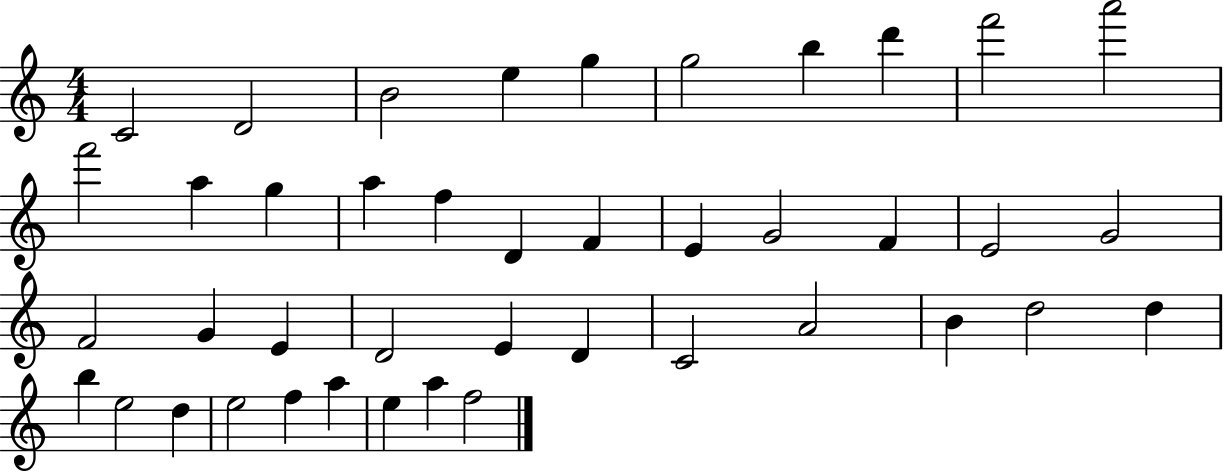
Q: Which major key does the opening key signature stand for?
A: C major